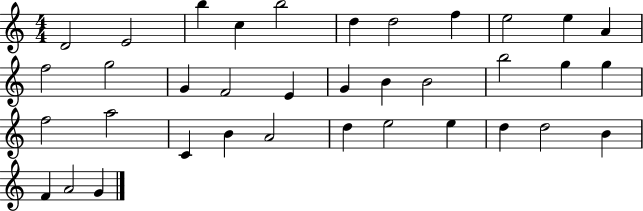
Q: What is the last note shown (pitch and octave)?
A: G4